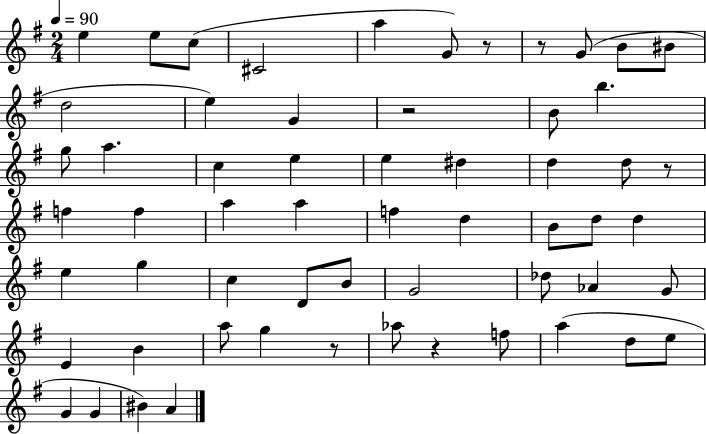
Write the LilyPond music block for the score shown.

{
  \clef treble
  \numericTimeSignature
  \time 2/4
  \key g \major
  \tempo 4 = 90
  e''4 e''8 c''8( | cis'2 | a''4 g'8) r8 | r8 g'8( b'8 bis'8 | \break d''2 | e''4) g'4 | r2 | b'8 b''4. | \break g''8 a''4. | c''4 e''4 | e''4 dis''4 | d''4 d''8 r8 | \break f''4 f''4 | a''4 a''4 | f''4 d''4 | b'8 d''8 d''4 | \break e''4 g''4 | c''4 d'8 b'8 | g'2 | des''8 aes'4 g'8 | \break e'4 b'4 | a''8 g''4 r8 | aes''8 r4 f''8 | a''4( d''8 e''8 | \break g'4 g'4 | bis'4) a'4 | \bar "|."
}